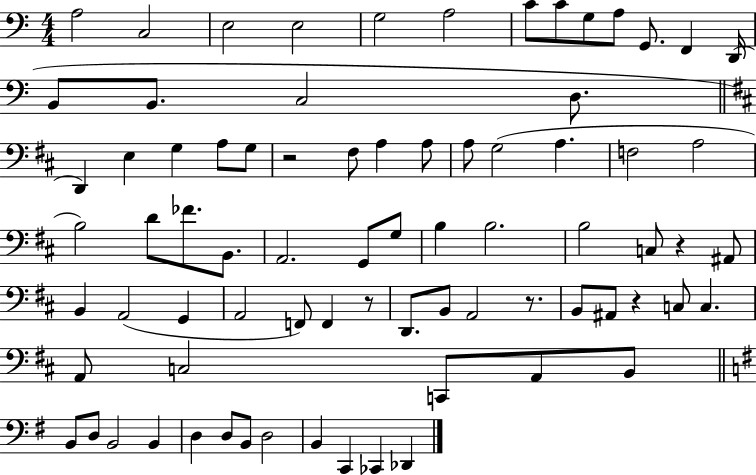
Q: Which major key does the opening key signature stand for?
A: C major